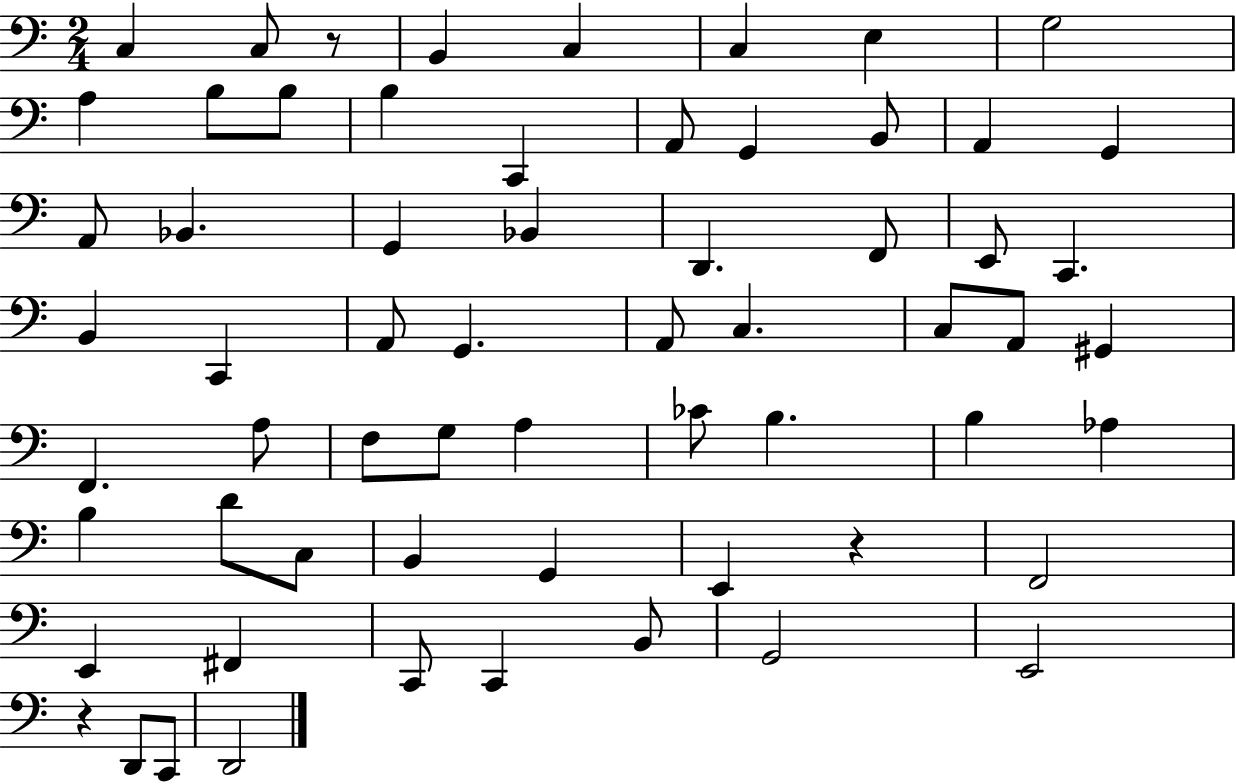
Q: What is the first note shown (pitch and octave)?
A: C3